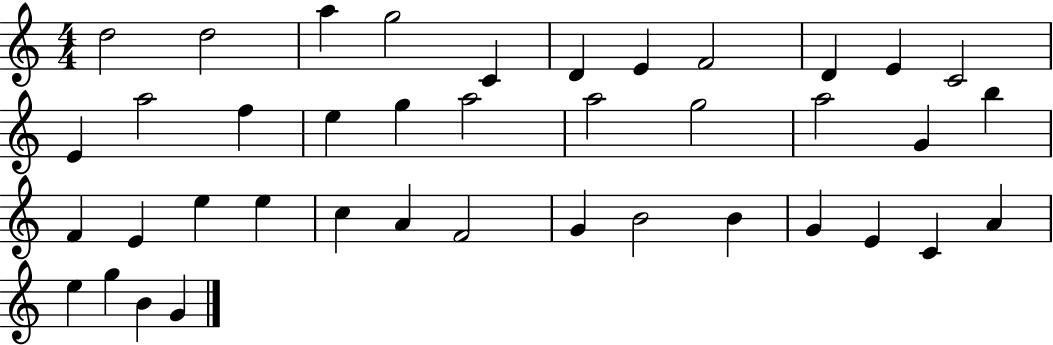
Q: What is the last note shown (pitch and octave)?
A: G4